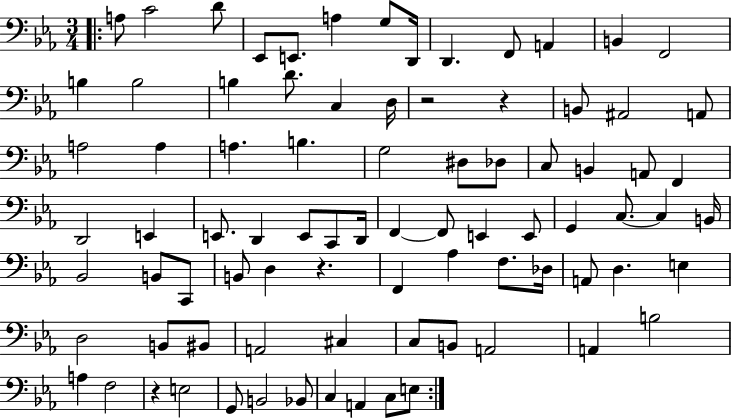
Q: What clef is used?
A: bass